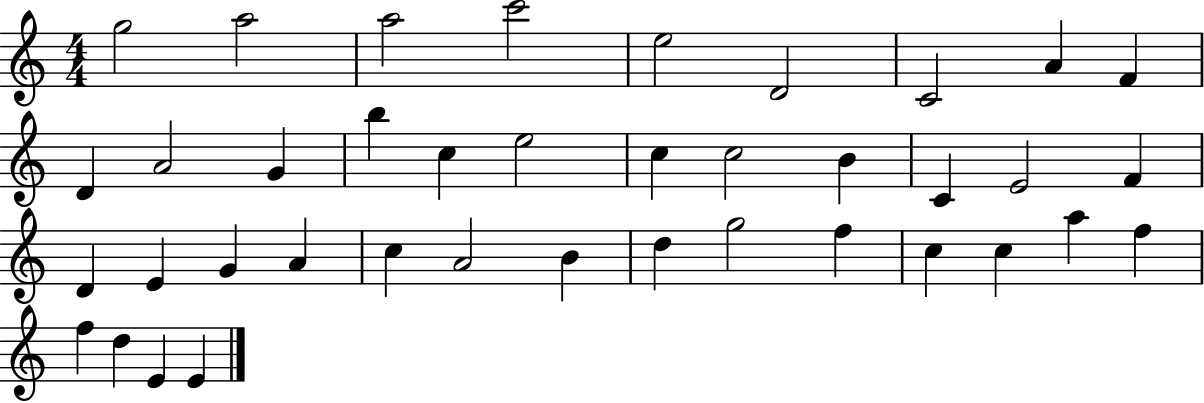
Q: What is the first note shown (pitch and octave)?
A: G5